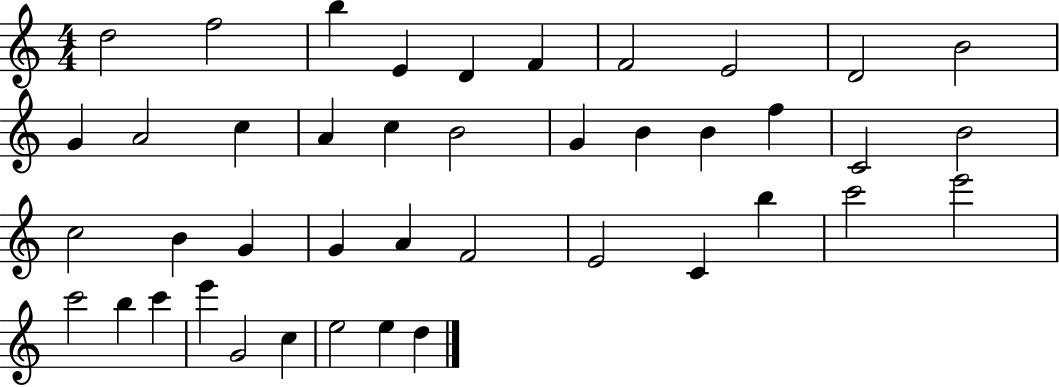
X:1
T:
M:4/4
L:1/8
K:C
d4 f4 | b2 E2 D2 F2 | F4 E4 | D4 B4 |
G2 A4 c2 | A2 c2 B4 | G2 B2 B2 f2 | C4 B4 |
c4 B2 G2 | G2 A2 F4 | E4 C2 b2 | c'4 e'4 |
c'4 b2 c'2 | e'2 G4 c2 | e4 e2 d2 |]